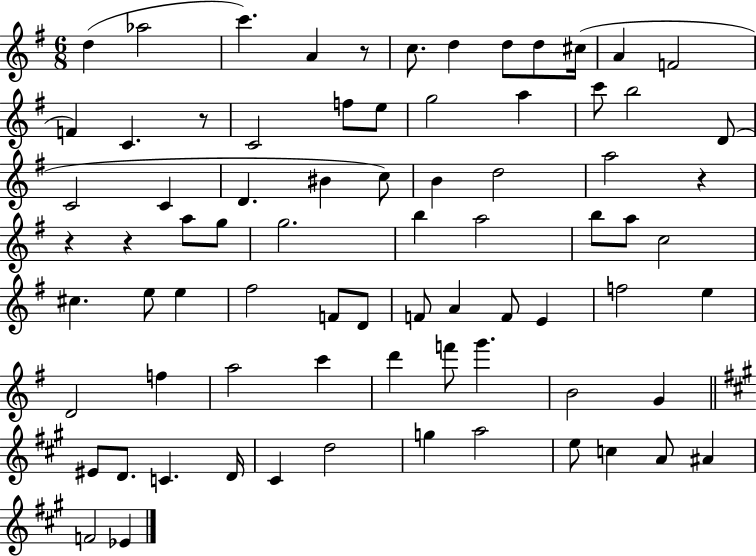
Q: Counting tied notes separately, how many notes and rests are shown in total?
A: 77